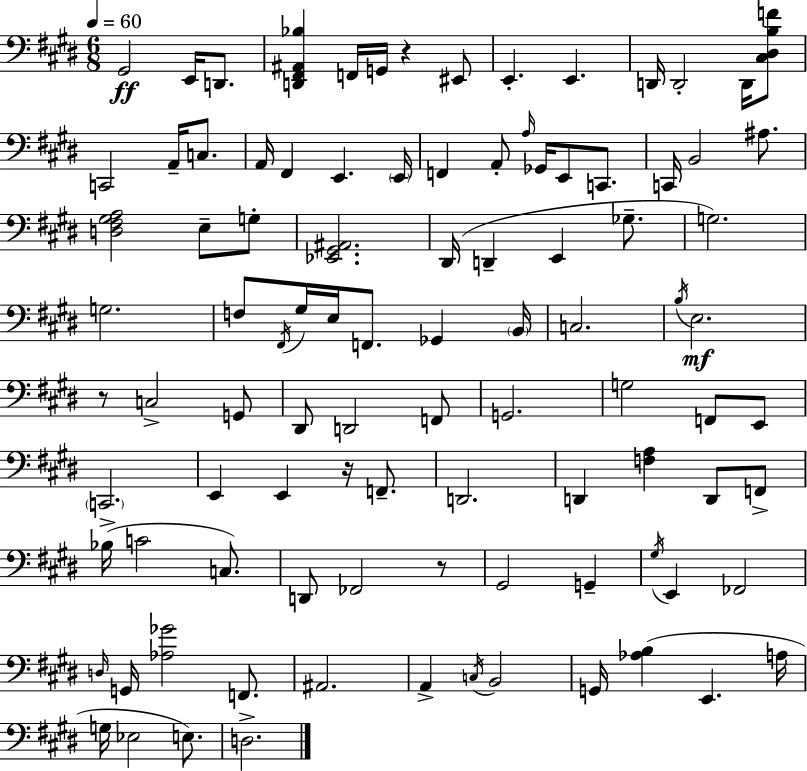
G#2/h E2/s D2/e. [D2,F#2,A#2,Bb3]/q F2/s G2/s R/q E#2/e E2/q. E2/q. D2/s D2/h D2/s [C#3,D#3,B3,F4]/e C2/h A2/s C3/e. A2/s F#2/q E2/q. E2/s F2/q A2/e {A3/s} Gb2/s E2/e C2/e. C2/s B2/h A#3/e. [D3,F#3,G#3,A3]/h E3/e G3/e [Eb2,G#2,A#2]/h. D#2/s D2/q E2/q Gb3/e. G3/h. G3/h. F3/e {F#2/s} G#3/s E3/s F2/e. Gb2/q B2/s C3/h. {B3/s} E3/h. R/e C3/h G2/e D#2/e D2/h F2/e G2/h. G3/h F2/e E2/e C2/h. E2/q E2/q R/s F2/e. D2/h. D2/q [F3,A3]/q D2/e F2/e Bb3/s C4/h C3/e. D2/e Fb2/h R/e G#2/h G2/q {G#3/s} E2/q Fb2/h {D3/s} G2/s [Ab3,Gb4]/h F2/e. A#2/h. A2/q {C3/s} B2/h G2/s [Ab3,B3]/q E2/q. A3/s G3/s Eb3/h E3/e. D3/h.